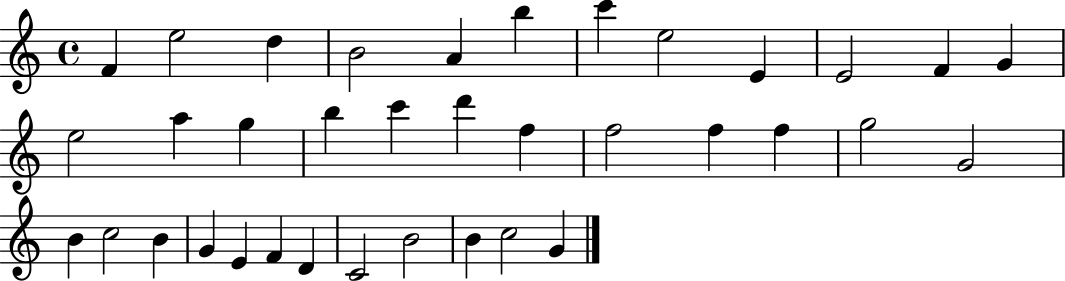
X:1
T:
M:C
L:1/8
K:C
F2 e4 d2 | B4 A2 b2 | c'2 e4 E2 | E4 F2 G2 |
e4 a2 g2 | b2 c'2 d'2 f2 | f4 f2 f2 | g4 G4 |
B2 c4 B2 | G2 E2 F2 D2 | C4 B4 | B2 c4 G2 |]